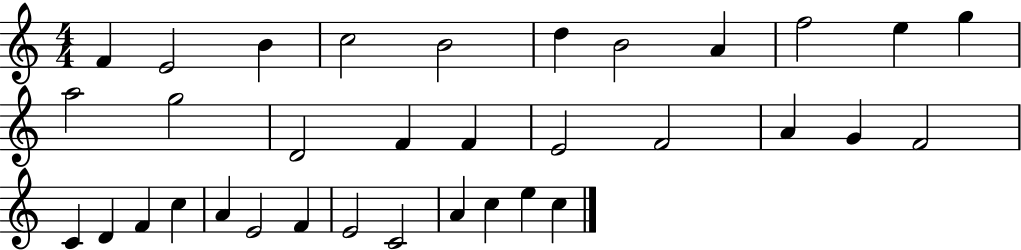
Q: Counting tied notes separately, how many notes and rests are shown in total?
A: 34